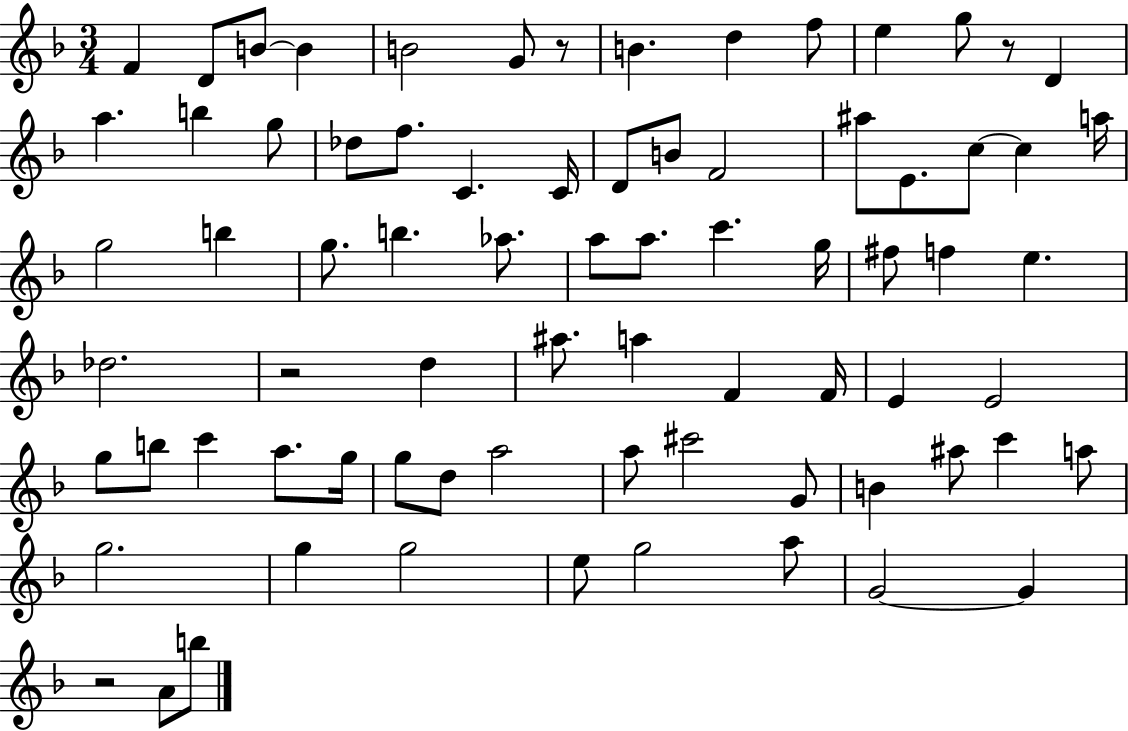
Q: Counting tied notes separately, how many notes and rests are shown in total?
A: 76